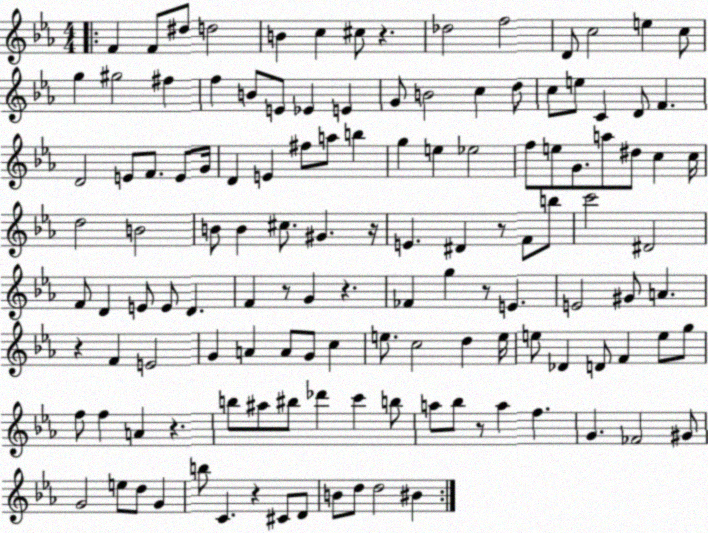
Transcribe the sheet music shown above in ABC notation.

X:1
T:
M:4/4
L:1/8
K:Eb
|: F2 F ^d =d4 | =B2 c2 ^c z3 | _d4 f4 | D c4 =e2 c |
g2 ^g4 ^f2 | f2 =B =E _E2 =E2 | G =B4 c2 d | c =e C2 D F3 |
D4 =E F3/2 =E G/2 | D2 =E2 ^f =a =b2 | g2 =e2 _e4 | f =e G3/2 =a ^d c2 c/2 |
d4 =B4 | =B =B2 ^c3/2 ^G3 z/2 | =E3 ^D2 z F =b | c'4 ^D4 |
F D2 =E =E D3 | F2 z G2 z3 | _F2 g2 z =E3 | =E4 ^G =A3 |
z2 F2 =E4 | G2 =A2 =A G c2 | =e3/2 c4 d2 =e/2 | =e _D2 =D F2 =e g |
f f2 =A2 z3 | =b ^a ^b _d'2 c'2 =b | =a b z =a2 f3 | G3 _F4 ^G |
G4 =e d G2 | =b C3 z2 ^C D | =B d d4 ^B2 :|